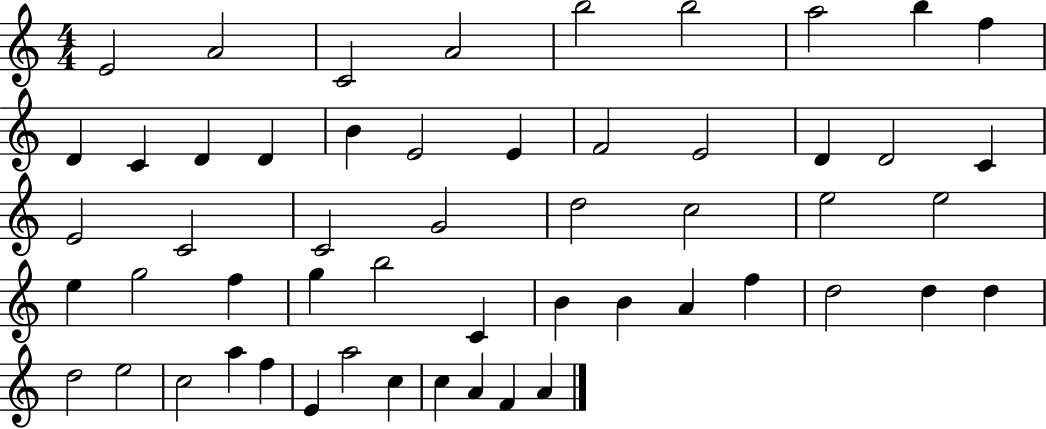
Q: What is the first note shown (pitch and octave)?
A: E4